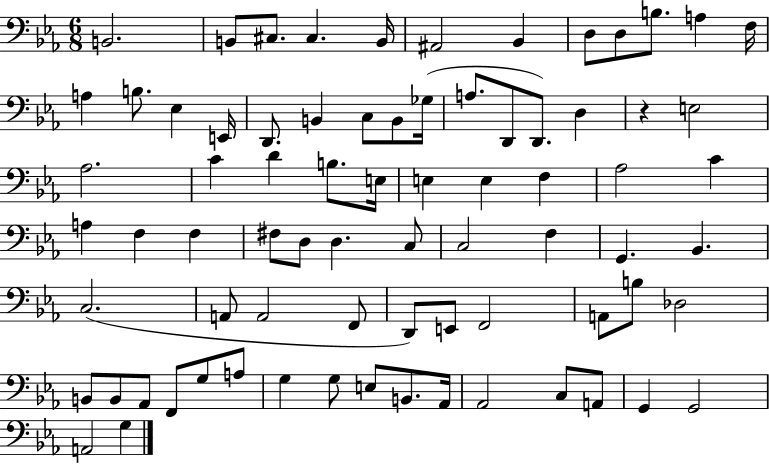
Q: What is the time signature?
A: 6/8